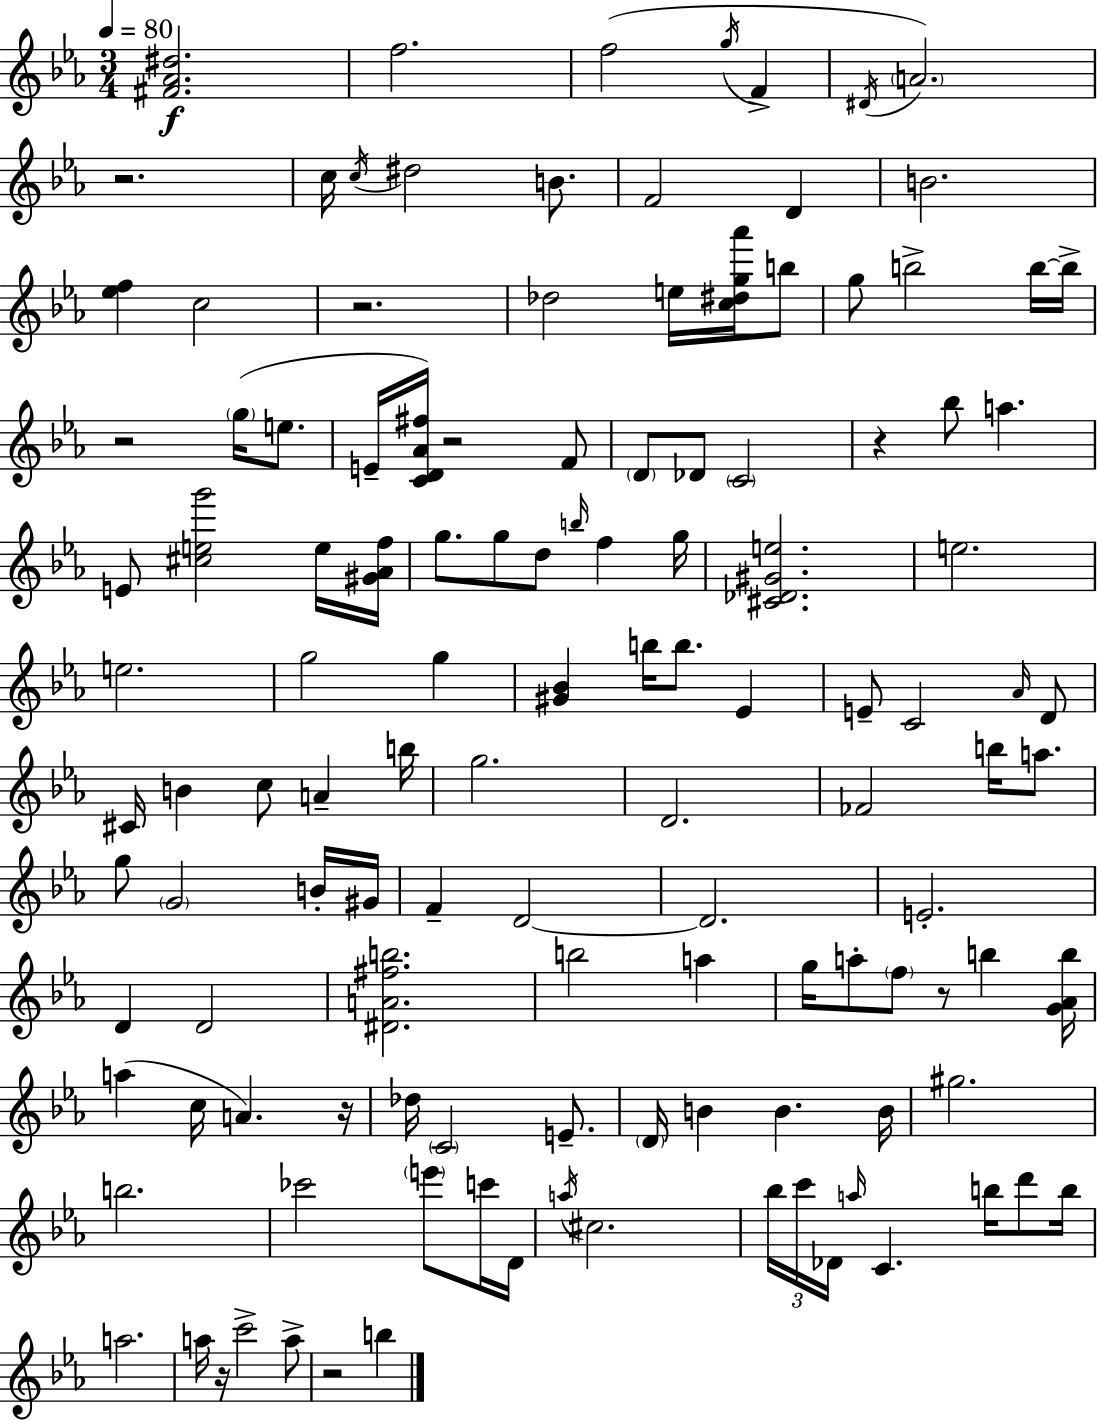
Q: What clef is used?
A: treble